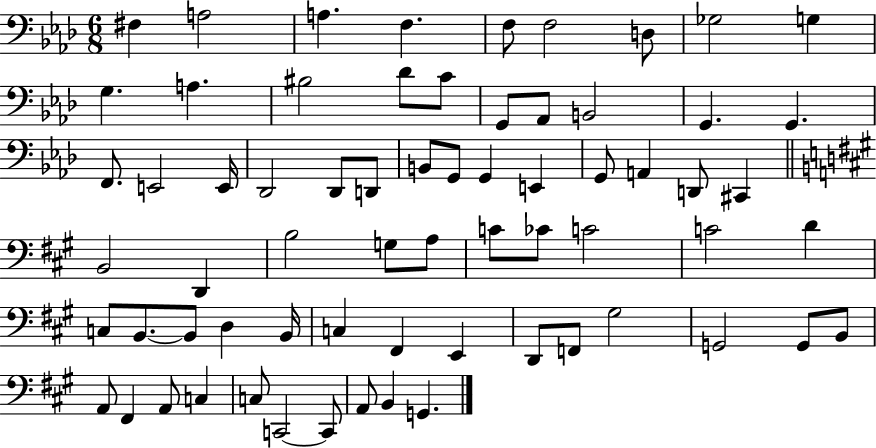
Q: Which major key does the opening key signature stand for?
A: Ab major